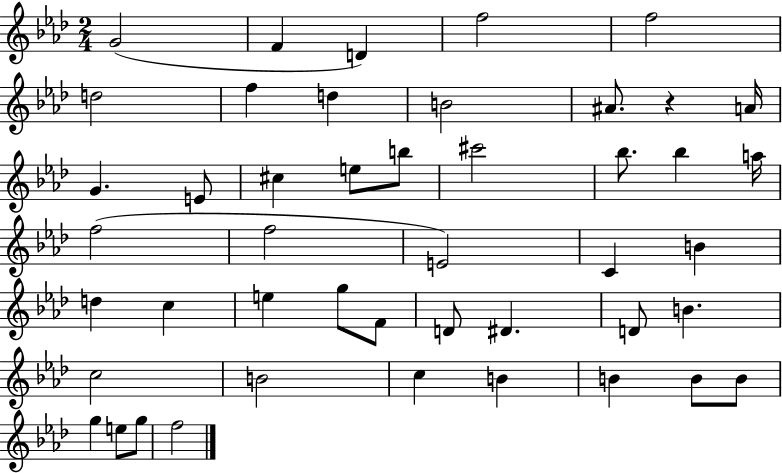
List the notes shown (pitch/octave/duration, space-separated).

G4/h F4/q D4/q F5/h F5/h D5/h F5/q D5/q B4/h A#4/e. R/q A4/s G4/q. E4/e C#5/q E5/e B5/e C#6/h Bb5/e. Bb5/q A5/s F5/h F5/h E4/h C4/q B4/q D5/q C5/q E5/q G5/e F4/e D4/e D#4/q. D4/e B4/q. C5/h B4/h C5/q B4/q B4/q B4/e B4/e G5/q E5/e G5/e F5/h